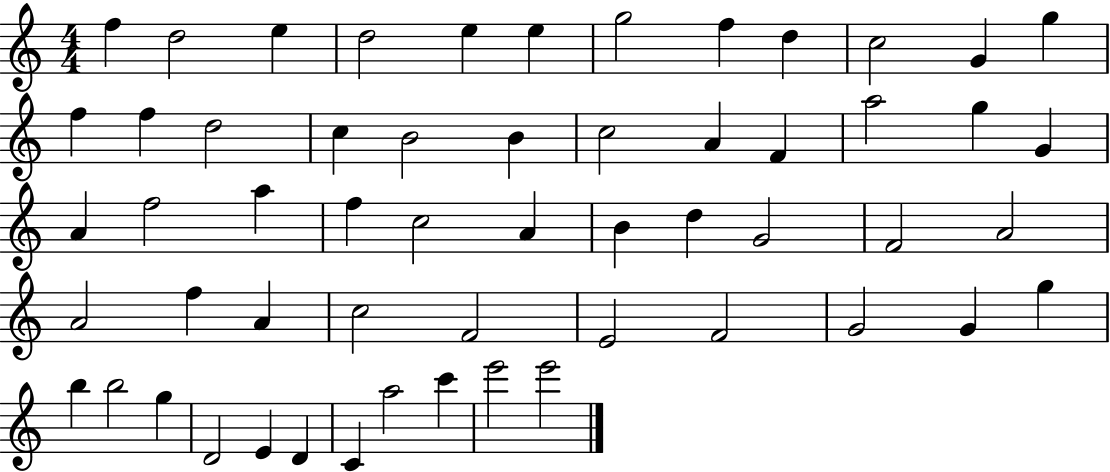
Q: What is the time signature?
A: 4/4